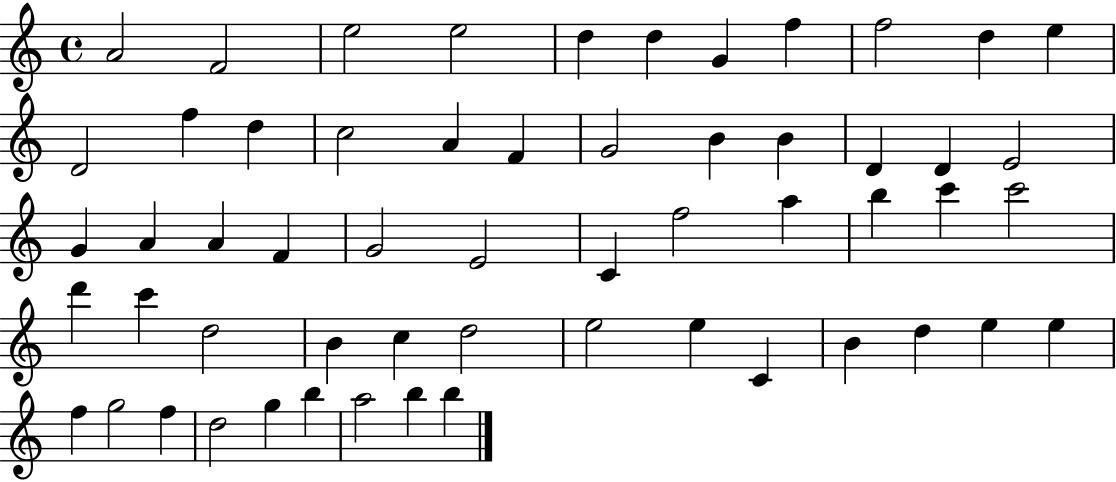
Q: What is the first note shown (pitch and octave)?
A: A4